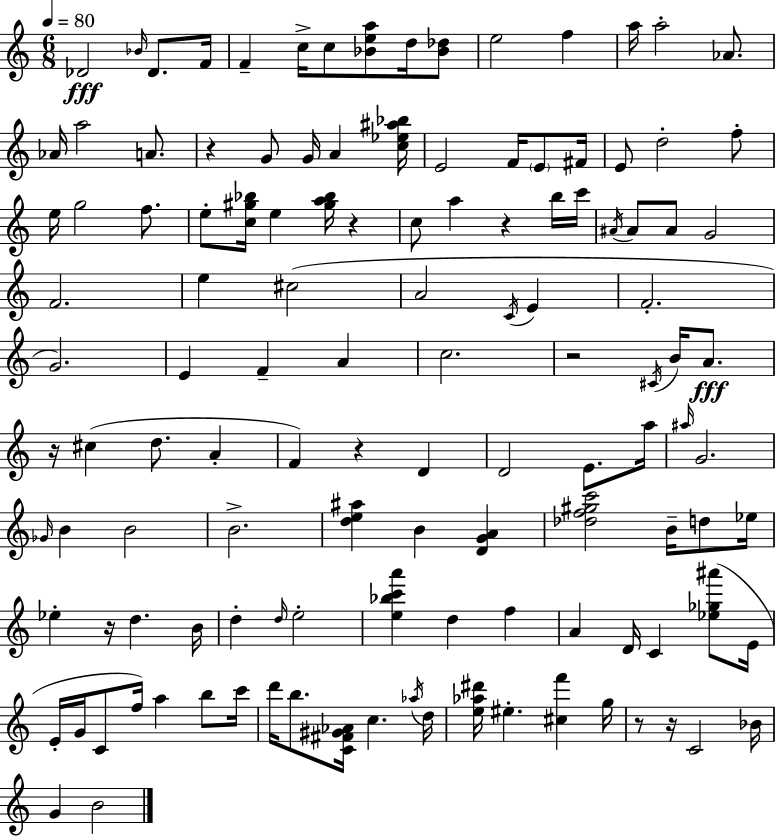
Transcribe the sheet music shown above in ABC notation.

X:1
T:
M:6/8
L:1/8
Q:1/4=80
K:Am
!fff!_D4 {_B/2} _D3/2 F/2 | !tenuto!F2 !accent!c/2 c [_Bea] d/2 [_B_d] | e4 f2 | a/2 .a4 _A3/2 |
_A/2 =a4 =A3/2 | z2 G G/2 A2 [c_e^a_b]/2 | E4 F/2 E ^F/2 | E .d4 .f |
e/2 g4 f3/2 | .e [c^g_b]/2 e2 [^ga_b]/2 z2 | c a2 z2 b/2 c'/2 | {/^A/2} ^A ^A G4 |
F6 | e2 (^c4 | A4 {/C/2} E2 | .F6 |
G6) | E2 !tenuto!F2 A2 | c6 | z4 {/^C/2} B/2 !fff!A3/2 |
z/2 (^c2 d3/2 .A2 | F2) z2 D2 | D4 E3/2 a/2 | {^a/2} G6 |
{_G/2} B2 B4 | !accent!B6 | [de^a]2 B2 [DG=A]2 | [_df^gc']4 !tenuto!B/2 =d _e/2 |
._e2 z/2 d3 B/2 | .d2 {d/2} .e4 | [e_bc'a']2 d2 f2 | A2 D/2 C2 ([_e_g^a'] =E/2 |
.E/2 G/2 C f/2) a2 b c'/2 | d'/2 b3/2 [C^F^G_A]/2 c3 {/_a/2} d/2 | [e_a^d']/2 .^e3 [^cf']2 g/2 | z z/2 C4 _B/2 |
G2 B4 |]